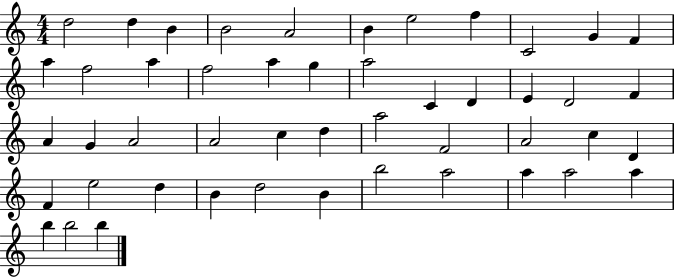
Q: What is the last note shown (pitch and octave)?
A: B5